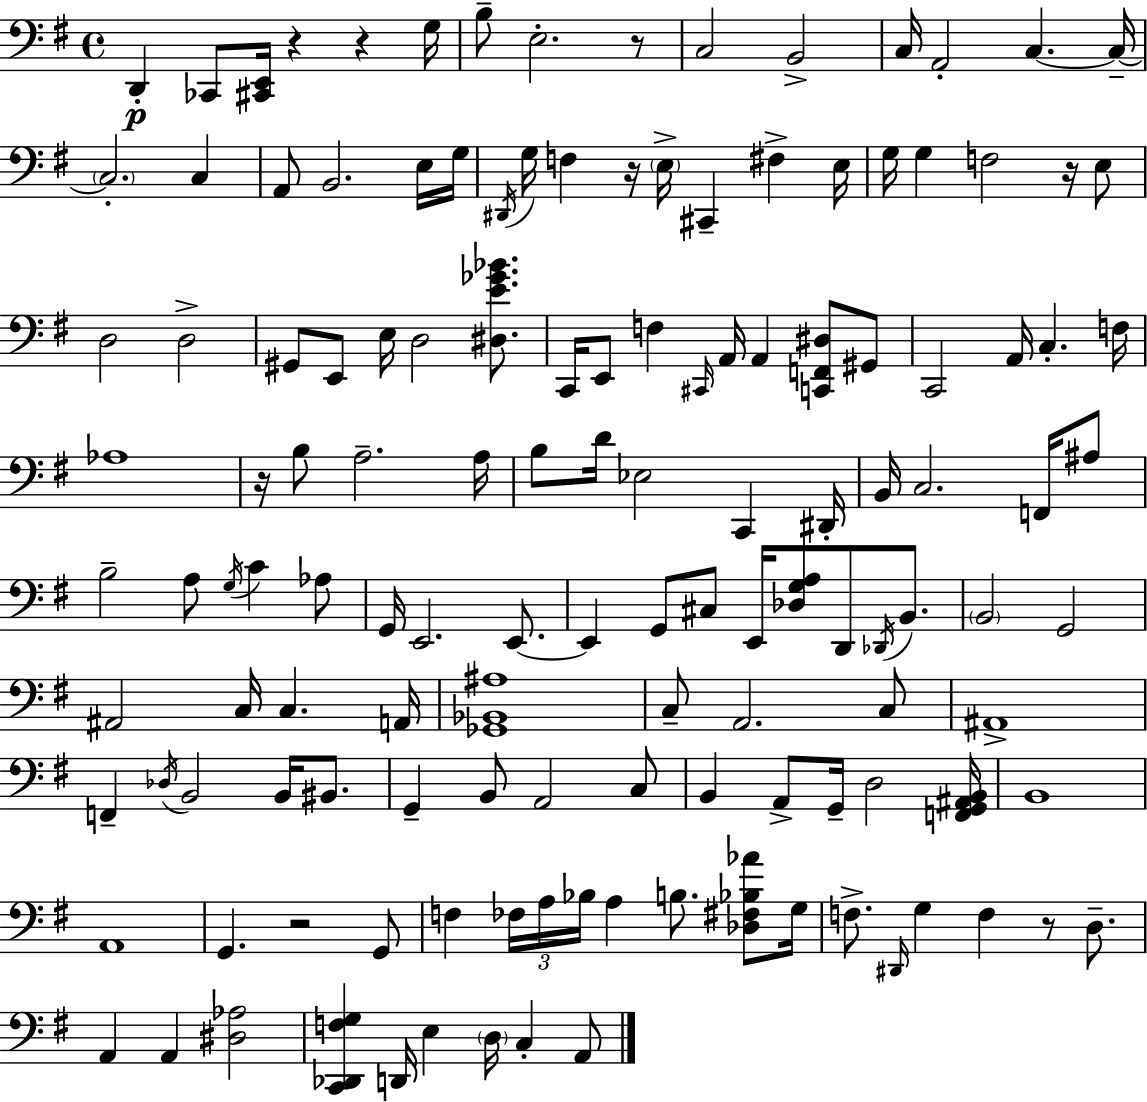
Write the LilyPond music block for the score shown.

{
  \clef bass
  \time 4/4
  \defaultTimeSignature
  \key e \minor
  d,4-.\p ces,8 <cis, e,>16 r4 r4 g16 | b8-- e2.-. r8 | c2 b,2-> | c16 a,2-. c4.~ c16--~ | \break \parenthesize c2.-. c4 | a,8 b,2. e16 g16 | \acciaccatura { dis,16 } g16 f4 r16 \parenthesize e16-> cis,4-- fis4-> e16 | g16 g4 f2 r16 e8 | \break d2 d2-> | gis,8 e,8 e16 d2 <dis e' ges' bes'>8. | c,16 e,8 f4 \grace { cis,16 } a,16 a,4 <c, f, dis>8 gis,8 | c,2 a,16 c4.-. f16 | \break aes1 | r16 b8 a2.-- a16 | b8 d'16 ees2 c,4 dis,16-. | b,16 c2. f,16 ais8 | \break b2-- a8 \acciaccatura { g16 } c'4 aes8 | g,16 e,2. e,8.~ | e,4 g,8 cis8 e,16 <des g a>8 d,8 \acciaccatura { des,16 } b,8. | \parenthesize b,2 g,2 | \break ais,2 c16 c4. a,16 | <ges, bes, ais>1 | c8-- a,2. c8 | ais,1-> | \break f,4-- \acciaccatura { des16 } b,2 b,16 bis,8. | g,4-- b,8 a,2 c8 | b,4 a,8-> g,16-- d2 <f, g, ais, b,>16 | b,1 | \break a,1 | g,4. r2 g,8 | f4 \tuplet 3/2 { fes16 a16 bes16 } a4 b8. <des fis bes aes'>8 g16 | f8.-> \grace { dis,16 } g4 f4 r8 d8.-- | \break a,4 a,4 <dis aes>2 | <c, des, f g>4 d,16 e4 \parenthesize d16 c4-. a,8 | \bar "|."
}